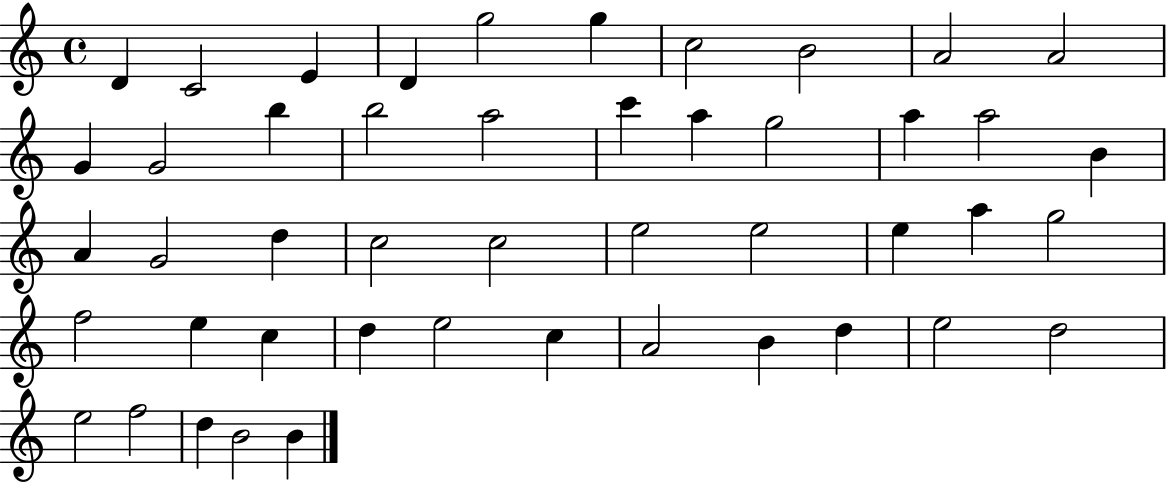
{
  \clef treble
  \time 4/4
  \defaultTimeSignature
  \key c \major
  d'4 c'2 e'4 | d'4 g''2 g''4 | c''2 b'2 | a'2 a'2 | \break g'4 g'2 b''4 | b''2 a''2 | c'''4 a''4 g''2 | a''4 a''2 b'4 | \break a'4 g'2 d''4 | c''2 c''2 | e''2 e''2 | e''4 a''4 g''2 | \break f''2 e''4 c''4 | d''4 e''2 c''4 | a'2 b'4 d''4 | e''2 d''2 | \break e''2 f''2 | d''4 b'2 b'4 | \bar "|."
}